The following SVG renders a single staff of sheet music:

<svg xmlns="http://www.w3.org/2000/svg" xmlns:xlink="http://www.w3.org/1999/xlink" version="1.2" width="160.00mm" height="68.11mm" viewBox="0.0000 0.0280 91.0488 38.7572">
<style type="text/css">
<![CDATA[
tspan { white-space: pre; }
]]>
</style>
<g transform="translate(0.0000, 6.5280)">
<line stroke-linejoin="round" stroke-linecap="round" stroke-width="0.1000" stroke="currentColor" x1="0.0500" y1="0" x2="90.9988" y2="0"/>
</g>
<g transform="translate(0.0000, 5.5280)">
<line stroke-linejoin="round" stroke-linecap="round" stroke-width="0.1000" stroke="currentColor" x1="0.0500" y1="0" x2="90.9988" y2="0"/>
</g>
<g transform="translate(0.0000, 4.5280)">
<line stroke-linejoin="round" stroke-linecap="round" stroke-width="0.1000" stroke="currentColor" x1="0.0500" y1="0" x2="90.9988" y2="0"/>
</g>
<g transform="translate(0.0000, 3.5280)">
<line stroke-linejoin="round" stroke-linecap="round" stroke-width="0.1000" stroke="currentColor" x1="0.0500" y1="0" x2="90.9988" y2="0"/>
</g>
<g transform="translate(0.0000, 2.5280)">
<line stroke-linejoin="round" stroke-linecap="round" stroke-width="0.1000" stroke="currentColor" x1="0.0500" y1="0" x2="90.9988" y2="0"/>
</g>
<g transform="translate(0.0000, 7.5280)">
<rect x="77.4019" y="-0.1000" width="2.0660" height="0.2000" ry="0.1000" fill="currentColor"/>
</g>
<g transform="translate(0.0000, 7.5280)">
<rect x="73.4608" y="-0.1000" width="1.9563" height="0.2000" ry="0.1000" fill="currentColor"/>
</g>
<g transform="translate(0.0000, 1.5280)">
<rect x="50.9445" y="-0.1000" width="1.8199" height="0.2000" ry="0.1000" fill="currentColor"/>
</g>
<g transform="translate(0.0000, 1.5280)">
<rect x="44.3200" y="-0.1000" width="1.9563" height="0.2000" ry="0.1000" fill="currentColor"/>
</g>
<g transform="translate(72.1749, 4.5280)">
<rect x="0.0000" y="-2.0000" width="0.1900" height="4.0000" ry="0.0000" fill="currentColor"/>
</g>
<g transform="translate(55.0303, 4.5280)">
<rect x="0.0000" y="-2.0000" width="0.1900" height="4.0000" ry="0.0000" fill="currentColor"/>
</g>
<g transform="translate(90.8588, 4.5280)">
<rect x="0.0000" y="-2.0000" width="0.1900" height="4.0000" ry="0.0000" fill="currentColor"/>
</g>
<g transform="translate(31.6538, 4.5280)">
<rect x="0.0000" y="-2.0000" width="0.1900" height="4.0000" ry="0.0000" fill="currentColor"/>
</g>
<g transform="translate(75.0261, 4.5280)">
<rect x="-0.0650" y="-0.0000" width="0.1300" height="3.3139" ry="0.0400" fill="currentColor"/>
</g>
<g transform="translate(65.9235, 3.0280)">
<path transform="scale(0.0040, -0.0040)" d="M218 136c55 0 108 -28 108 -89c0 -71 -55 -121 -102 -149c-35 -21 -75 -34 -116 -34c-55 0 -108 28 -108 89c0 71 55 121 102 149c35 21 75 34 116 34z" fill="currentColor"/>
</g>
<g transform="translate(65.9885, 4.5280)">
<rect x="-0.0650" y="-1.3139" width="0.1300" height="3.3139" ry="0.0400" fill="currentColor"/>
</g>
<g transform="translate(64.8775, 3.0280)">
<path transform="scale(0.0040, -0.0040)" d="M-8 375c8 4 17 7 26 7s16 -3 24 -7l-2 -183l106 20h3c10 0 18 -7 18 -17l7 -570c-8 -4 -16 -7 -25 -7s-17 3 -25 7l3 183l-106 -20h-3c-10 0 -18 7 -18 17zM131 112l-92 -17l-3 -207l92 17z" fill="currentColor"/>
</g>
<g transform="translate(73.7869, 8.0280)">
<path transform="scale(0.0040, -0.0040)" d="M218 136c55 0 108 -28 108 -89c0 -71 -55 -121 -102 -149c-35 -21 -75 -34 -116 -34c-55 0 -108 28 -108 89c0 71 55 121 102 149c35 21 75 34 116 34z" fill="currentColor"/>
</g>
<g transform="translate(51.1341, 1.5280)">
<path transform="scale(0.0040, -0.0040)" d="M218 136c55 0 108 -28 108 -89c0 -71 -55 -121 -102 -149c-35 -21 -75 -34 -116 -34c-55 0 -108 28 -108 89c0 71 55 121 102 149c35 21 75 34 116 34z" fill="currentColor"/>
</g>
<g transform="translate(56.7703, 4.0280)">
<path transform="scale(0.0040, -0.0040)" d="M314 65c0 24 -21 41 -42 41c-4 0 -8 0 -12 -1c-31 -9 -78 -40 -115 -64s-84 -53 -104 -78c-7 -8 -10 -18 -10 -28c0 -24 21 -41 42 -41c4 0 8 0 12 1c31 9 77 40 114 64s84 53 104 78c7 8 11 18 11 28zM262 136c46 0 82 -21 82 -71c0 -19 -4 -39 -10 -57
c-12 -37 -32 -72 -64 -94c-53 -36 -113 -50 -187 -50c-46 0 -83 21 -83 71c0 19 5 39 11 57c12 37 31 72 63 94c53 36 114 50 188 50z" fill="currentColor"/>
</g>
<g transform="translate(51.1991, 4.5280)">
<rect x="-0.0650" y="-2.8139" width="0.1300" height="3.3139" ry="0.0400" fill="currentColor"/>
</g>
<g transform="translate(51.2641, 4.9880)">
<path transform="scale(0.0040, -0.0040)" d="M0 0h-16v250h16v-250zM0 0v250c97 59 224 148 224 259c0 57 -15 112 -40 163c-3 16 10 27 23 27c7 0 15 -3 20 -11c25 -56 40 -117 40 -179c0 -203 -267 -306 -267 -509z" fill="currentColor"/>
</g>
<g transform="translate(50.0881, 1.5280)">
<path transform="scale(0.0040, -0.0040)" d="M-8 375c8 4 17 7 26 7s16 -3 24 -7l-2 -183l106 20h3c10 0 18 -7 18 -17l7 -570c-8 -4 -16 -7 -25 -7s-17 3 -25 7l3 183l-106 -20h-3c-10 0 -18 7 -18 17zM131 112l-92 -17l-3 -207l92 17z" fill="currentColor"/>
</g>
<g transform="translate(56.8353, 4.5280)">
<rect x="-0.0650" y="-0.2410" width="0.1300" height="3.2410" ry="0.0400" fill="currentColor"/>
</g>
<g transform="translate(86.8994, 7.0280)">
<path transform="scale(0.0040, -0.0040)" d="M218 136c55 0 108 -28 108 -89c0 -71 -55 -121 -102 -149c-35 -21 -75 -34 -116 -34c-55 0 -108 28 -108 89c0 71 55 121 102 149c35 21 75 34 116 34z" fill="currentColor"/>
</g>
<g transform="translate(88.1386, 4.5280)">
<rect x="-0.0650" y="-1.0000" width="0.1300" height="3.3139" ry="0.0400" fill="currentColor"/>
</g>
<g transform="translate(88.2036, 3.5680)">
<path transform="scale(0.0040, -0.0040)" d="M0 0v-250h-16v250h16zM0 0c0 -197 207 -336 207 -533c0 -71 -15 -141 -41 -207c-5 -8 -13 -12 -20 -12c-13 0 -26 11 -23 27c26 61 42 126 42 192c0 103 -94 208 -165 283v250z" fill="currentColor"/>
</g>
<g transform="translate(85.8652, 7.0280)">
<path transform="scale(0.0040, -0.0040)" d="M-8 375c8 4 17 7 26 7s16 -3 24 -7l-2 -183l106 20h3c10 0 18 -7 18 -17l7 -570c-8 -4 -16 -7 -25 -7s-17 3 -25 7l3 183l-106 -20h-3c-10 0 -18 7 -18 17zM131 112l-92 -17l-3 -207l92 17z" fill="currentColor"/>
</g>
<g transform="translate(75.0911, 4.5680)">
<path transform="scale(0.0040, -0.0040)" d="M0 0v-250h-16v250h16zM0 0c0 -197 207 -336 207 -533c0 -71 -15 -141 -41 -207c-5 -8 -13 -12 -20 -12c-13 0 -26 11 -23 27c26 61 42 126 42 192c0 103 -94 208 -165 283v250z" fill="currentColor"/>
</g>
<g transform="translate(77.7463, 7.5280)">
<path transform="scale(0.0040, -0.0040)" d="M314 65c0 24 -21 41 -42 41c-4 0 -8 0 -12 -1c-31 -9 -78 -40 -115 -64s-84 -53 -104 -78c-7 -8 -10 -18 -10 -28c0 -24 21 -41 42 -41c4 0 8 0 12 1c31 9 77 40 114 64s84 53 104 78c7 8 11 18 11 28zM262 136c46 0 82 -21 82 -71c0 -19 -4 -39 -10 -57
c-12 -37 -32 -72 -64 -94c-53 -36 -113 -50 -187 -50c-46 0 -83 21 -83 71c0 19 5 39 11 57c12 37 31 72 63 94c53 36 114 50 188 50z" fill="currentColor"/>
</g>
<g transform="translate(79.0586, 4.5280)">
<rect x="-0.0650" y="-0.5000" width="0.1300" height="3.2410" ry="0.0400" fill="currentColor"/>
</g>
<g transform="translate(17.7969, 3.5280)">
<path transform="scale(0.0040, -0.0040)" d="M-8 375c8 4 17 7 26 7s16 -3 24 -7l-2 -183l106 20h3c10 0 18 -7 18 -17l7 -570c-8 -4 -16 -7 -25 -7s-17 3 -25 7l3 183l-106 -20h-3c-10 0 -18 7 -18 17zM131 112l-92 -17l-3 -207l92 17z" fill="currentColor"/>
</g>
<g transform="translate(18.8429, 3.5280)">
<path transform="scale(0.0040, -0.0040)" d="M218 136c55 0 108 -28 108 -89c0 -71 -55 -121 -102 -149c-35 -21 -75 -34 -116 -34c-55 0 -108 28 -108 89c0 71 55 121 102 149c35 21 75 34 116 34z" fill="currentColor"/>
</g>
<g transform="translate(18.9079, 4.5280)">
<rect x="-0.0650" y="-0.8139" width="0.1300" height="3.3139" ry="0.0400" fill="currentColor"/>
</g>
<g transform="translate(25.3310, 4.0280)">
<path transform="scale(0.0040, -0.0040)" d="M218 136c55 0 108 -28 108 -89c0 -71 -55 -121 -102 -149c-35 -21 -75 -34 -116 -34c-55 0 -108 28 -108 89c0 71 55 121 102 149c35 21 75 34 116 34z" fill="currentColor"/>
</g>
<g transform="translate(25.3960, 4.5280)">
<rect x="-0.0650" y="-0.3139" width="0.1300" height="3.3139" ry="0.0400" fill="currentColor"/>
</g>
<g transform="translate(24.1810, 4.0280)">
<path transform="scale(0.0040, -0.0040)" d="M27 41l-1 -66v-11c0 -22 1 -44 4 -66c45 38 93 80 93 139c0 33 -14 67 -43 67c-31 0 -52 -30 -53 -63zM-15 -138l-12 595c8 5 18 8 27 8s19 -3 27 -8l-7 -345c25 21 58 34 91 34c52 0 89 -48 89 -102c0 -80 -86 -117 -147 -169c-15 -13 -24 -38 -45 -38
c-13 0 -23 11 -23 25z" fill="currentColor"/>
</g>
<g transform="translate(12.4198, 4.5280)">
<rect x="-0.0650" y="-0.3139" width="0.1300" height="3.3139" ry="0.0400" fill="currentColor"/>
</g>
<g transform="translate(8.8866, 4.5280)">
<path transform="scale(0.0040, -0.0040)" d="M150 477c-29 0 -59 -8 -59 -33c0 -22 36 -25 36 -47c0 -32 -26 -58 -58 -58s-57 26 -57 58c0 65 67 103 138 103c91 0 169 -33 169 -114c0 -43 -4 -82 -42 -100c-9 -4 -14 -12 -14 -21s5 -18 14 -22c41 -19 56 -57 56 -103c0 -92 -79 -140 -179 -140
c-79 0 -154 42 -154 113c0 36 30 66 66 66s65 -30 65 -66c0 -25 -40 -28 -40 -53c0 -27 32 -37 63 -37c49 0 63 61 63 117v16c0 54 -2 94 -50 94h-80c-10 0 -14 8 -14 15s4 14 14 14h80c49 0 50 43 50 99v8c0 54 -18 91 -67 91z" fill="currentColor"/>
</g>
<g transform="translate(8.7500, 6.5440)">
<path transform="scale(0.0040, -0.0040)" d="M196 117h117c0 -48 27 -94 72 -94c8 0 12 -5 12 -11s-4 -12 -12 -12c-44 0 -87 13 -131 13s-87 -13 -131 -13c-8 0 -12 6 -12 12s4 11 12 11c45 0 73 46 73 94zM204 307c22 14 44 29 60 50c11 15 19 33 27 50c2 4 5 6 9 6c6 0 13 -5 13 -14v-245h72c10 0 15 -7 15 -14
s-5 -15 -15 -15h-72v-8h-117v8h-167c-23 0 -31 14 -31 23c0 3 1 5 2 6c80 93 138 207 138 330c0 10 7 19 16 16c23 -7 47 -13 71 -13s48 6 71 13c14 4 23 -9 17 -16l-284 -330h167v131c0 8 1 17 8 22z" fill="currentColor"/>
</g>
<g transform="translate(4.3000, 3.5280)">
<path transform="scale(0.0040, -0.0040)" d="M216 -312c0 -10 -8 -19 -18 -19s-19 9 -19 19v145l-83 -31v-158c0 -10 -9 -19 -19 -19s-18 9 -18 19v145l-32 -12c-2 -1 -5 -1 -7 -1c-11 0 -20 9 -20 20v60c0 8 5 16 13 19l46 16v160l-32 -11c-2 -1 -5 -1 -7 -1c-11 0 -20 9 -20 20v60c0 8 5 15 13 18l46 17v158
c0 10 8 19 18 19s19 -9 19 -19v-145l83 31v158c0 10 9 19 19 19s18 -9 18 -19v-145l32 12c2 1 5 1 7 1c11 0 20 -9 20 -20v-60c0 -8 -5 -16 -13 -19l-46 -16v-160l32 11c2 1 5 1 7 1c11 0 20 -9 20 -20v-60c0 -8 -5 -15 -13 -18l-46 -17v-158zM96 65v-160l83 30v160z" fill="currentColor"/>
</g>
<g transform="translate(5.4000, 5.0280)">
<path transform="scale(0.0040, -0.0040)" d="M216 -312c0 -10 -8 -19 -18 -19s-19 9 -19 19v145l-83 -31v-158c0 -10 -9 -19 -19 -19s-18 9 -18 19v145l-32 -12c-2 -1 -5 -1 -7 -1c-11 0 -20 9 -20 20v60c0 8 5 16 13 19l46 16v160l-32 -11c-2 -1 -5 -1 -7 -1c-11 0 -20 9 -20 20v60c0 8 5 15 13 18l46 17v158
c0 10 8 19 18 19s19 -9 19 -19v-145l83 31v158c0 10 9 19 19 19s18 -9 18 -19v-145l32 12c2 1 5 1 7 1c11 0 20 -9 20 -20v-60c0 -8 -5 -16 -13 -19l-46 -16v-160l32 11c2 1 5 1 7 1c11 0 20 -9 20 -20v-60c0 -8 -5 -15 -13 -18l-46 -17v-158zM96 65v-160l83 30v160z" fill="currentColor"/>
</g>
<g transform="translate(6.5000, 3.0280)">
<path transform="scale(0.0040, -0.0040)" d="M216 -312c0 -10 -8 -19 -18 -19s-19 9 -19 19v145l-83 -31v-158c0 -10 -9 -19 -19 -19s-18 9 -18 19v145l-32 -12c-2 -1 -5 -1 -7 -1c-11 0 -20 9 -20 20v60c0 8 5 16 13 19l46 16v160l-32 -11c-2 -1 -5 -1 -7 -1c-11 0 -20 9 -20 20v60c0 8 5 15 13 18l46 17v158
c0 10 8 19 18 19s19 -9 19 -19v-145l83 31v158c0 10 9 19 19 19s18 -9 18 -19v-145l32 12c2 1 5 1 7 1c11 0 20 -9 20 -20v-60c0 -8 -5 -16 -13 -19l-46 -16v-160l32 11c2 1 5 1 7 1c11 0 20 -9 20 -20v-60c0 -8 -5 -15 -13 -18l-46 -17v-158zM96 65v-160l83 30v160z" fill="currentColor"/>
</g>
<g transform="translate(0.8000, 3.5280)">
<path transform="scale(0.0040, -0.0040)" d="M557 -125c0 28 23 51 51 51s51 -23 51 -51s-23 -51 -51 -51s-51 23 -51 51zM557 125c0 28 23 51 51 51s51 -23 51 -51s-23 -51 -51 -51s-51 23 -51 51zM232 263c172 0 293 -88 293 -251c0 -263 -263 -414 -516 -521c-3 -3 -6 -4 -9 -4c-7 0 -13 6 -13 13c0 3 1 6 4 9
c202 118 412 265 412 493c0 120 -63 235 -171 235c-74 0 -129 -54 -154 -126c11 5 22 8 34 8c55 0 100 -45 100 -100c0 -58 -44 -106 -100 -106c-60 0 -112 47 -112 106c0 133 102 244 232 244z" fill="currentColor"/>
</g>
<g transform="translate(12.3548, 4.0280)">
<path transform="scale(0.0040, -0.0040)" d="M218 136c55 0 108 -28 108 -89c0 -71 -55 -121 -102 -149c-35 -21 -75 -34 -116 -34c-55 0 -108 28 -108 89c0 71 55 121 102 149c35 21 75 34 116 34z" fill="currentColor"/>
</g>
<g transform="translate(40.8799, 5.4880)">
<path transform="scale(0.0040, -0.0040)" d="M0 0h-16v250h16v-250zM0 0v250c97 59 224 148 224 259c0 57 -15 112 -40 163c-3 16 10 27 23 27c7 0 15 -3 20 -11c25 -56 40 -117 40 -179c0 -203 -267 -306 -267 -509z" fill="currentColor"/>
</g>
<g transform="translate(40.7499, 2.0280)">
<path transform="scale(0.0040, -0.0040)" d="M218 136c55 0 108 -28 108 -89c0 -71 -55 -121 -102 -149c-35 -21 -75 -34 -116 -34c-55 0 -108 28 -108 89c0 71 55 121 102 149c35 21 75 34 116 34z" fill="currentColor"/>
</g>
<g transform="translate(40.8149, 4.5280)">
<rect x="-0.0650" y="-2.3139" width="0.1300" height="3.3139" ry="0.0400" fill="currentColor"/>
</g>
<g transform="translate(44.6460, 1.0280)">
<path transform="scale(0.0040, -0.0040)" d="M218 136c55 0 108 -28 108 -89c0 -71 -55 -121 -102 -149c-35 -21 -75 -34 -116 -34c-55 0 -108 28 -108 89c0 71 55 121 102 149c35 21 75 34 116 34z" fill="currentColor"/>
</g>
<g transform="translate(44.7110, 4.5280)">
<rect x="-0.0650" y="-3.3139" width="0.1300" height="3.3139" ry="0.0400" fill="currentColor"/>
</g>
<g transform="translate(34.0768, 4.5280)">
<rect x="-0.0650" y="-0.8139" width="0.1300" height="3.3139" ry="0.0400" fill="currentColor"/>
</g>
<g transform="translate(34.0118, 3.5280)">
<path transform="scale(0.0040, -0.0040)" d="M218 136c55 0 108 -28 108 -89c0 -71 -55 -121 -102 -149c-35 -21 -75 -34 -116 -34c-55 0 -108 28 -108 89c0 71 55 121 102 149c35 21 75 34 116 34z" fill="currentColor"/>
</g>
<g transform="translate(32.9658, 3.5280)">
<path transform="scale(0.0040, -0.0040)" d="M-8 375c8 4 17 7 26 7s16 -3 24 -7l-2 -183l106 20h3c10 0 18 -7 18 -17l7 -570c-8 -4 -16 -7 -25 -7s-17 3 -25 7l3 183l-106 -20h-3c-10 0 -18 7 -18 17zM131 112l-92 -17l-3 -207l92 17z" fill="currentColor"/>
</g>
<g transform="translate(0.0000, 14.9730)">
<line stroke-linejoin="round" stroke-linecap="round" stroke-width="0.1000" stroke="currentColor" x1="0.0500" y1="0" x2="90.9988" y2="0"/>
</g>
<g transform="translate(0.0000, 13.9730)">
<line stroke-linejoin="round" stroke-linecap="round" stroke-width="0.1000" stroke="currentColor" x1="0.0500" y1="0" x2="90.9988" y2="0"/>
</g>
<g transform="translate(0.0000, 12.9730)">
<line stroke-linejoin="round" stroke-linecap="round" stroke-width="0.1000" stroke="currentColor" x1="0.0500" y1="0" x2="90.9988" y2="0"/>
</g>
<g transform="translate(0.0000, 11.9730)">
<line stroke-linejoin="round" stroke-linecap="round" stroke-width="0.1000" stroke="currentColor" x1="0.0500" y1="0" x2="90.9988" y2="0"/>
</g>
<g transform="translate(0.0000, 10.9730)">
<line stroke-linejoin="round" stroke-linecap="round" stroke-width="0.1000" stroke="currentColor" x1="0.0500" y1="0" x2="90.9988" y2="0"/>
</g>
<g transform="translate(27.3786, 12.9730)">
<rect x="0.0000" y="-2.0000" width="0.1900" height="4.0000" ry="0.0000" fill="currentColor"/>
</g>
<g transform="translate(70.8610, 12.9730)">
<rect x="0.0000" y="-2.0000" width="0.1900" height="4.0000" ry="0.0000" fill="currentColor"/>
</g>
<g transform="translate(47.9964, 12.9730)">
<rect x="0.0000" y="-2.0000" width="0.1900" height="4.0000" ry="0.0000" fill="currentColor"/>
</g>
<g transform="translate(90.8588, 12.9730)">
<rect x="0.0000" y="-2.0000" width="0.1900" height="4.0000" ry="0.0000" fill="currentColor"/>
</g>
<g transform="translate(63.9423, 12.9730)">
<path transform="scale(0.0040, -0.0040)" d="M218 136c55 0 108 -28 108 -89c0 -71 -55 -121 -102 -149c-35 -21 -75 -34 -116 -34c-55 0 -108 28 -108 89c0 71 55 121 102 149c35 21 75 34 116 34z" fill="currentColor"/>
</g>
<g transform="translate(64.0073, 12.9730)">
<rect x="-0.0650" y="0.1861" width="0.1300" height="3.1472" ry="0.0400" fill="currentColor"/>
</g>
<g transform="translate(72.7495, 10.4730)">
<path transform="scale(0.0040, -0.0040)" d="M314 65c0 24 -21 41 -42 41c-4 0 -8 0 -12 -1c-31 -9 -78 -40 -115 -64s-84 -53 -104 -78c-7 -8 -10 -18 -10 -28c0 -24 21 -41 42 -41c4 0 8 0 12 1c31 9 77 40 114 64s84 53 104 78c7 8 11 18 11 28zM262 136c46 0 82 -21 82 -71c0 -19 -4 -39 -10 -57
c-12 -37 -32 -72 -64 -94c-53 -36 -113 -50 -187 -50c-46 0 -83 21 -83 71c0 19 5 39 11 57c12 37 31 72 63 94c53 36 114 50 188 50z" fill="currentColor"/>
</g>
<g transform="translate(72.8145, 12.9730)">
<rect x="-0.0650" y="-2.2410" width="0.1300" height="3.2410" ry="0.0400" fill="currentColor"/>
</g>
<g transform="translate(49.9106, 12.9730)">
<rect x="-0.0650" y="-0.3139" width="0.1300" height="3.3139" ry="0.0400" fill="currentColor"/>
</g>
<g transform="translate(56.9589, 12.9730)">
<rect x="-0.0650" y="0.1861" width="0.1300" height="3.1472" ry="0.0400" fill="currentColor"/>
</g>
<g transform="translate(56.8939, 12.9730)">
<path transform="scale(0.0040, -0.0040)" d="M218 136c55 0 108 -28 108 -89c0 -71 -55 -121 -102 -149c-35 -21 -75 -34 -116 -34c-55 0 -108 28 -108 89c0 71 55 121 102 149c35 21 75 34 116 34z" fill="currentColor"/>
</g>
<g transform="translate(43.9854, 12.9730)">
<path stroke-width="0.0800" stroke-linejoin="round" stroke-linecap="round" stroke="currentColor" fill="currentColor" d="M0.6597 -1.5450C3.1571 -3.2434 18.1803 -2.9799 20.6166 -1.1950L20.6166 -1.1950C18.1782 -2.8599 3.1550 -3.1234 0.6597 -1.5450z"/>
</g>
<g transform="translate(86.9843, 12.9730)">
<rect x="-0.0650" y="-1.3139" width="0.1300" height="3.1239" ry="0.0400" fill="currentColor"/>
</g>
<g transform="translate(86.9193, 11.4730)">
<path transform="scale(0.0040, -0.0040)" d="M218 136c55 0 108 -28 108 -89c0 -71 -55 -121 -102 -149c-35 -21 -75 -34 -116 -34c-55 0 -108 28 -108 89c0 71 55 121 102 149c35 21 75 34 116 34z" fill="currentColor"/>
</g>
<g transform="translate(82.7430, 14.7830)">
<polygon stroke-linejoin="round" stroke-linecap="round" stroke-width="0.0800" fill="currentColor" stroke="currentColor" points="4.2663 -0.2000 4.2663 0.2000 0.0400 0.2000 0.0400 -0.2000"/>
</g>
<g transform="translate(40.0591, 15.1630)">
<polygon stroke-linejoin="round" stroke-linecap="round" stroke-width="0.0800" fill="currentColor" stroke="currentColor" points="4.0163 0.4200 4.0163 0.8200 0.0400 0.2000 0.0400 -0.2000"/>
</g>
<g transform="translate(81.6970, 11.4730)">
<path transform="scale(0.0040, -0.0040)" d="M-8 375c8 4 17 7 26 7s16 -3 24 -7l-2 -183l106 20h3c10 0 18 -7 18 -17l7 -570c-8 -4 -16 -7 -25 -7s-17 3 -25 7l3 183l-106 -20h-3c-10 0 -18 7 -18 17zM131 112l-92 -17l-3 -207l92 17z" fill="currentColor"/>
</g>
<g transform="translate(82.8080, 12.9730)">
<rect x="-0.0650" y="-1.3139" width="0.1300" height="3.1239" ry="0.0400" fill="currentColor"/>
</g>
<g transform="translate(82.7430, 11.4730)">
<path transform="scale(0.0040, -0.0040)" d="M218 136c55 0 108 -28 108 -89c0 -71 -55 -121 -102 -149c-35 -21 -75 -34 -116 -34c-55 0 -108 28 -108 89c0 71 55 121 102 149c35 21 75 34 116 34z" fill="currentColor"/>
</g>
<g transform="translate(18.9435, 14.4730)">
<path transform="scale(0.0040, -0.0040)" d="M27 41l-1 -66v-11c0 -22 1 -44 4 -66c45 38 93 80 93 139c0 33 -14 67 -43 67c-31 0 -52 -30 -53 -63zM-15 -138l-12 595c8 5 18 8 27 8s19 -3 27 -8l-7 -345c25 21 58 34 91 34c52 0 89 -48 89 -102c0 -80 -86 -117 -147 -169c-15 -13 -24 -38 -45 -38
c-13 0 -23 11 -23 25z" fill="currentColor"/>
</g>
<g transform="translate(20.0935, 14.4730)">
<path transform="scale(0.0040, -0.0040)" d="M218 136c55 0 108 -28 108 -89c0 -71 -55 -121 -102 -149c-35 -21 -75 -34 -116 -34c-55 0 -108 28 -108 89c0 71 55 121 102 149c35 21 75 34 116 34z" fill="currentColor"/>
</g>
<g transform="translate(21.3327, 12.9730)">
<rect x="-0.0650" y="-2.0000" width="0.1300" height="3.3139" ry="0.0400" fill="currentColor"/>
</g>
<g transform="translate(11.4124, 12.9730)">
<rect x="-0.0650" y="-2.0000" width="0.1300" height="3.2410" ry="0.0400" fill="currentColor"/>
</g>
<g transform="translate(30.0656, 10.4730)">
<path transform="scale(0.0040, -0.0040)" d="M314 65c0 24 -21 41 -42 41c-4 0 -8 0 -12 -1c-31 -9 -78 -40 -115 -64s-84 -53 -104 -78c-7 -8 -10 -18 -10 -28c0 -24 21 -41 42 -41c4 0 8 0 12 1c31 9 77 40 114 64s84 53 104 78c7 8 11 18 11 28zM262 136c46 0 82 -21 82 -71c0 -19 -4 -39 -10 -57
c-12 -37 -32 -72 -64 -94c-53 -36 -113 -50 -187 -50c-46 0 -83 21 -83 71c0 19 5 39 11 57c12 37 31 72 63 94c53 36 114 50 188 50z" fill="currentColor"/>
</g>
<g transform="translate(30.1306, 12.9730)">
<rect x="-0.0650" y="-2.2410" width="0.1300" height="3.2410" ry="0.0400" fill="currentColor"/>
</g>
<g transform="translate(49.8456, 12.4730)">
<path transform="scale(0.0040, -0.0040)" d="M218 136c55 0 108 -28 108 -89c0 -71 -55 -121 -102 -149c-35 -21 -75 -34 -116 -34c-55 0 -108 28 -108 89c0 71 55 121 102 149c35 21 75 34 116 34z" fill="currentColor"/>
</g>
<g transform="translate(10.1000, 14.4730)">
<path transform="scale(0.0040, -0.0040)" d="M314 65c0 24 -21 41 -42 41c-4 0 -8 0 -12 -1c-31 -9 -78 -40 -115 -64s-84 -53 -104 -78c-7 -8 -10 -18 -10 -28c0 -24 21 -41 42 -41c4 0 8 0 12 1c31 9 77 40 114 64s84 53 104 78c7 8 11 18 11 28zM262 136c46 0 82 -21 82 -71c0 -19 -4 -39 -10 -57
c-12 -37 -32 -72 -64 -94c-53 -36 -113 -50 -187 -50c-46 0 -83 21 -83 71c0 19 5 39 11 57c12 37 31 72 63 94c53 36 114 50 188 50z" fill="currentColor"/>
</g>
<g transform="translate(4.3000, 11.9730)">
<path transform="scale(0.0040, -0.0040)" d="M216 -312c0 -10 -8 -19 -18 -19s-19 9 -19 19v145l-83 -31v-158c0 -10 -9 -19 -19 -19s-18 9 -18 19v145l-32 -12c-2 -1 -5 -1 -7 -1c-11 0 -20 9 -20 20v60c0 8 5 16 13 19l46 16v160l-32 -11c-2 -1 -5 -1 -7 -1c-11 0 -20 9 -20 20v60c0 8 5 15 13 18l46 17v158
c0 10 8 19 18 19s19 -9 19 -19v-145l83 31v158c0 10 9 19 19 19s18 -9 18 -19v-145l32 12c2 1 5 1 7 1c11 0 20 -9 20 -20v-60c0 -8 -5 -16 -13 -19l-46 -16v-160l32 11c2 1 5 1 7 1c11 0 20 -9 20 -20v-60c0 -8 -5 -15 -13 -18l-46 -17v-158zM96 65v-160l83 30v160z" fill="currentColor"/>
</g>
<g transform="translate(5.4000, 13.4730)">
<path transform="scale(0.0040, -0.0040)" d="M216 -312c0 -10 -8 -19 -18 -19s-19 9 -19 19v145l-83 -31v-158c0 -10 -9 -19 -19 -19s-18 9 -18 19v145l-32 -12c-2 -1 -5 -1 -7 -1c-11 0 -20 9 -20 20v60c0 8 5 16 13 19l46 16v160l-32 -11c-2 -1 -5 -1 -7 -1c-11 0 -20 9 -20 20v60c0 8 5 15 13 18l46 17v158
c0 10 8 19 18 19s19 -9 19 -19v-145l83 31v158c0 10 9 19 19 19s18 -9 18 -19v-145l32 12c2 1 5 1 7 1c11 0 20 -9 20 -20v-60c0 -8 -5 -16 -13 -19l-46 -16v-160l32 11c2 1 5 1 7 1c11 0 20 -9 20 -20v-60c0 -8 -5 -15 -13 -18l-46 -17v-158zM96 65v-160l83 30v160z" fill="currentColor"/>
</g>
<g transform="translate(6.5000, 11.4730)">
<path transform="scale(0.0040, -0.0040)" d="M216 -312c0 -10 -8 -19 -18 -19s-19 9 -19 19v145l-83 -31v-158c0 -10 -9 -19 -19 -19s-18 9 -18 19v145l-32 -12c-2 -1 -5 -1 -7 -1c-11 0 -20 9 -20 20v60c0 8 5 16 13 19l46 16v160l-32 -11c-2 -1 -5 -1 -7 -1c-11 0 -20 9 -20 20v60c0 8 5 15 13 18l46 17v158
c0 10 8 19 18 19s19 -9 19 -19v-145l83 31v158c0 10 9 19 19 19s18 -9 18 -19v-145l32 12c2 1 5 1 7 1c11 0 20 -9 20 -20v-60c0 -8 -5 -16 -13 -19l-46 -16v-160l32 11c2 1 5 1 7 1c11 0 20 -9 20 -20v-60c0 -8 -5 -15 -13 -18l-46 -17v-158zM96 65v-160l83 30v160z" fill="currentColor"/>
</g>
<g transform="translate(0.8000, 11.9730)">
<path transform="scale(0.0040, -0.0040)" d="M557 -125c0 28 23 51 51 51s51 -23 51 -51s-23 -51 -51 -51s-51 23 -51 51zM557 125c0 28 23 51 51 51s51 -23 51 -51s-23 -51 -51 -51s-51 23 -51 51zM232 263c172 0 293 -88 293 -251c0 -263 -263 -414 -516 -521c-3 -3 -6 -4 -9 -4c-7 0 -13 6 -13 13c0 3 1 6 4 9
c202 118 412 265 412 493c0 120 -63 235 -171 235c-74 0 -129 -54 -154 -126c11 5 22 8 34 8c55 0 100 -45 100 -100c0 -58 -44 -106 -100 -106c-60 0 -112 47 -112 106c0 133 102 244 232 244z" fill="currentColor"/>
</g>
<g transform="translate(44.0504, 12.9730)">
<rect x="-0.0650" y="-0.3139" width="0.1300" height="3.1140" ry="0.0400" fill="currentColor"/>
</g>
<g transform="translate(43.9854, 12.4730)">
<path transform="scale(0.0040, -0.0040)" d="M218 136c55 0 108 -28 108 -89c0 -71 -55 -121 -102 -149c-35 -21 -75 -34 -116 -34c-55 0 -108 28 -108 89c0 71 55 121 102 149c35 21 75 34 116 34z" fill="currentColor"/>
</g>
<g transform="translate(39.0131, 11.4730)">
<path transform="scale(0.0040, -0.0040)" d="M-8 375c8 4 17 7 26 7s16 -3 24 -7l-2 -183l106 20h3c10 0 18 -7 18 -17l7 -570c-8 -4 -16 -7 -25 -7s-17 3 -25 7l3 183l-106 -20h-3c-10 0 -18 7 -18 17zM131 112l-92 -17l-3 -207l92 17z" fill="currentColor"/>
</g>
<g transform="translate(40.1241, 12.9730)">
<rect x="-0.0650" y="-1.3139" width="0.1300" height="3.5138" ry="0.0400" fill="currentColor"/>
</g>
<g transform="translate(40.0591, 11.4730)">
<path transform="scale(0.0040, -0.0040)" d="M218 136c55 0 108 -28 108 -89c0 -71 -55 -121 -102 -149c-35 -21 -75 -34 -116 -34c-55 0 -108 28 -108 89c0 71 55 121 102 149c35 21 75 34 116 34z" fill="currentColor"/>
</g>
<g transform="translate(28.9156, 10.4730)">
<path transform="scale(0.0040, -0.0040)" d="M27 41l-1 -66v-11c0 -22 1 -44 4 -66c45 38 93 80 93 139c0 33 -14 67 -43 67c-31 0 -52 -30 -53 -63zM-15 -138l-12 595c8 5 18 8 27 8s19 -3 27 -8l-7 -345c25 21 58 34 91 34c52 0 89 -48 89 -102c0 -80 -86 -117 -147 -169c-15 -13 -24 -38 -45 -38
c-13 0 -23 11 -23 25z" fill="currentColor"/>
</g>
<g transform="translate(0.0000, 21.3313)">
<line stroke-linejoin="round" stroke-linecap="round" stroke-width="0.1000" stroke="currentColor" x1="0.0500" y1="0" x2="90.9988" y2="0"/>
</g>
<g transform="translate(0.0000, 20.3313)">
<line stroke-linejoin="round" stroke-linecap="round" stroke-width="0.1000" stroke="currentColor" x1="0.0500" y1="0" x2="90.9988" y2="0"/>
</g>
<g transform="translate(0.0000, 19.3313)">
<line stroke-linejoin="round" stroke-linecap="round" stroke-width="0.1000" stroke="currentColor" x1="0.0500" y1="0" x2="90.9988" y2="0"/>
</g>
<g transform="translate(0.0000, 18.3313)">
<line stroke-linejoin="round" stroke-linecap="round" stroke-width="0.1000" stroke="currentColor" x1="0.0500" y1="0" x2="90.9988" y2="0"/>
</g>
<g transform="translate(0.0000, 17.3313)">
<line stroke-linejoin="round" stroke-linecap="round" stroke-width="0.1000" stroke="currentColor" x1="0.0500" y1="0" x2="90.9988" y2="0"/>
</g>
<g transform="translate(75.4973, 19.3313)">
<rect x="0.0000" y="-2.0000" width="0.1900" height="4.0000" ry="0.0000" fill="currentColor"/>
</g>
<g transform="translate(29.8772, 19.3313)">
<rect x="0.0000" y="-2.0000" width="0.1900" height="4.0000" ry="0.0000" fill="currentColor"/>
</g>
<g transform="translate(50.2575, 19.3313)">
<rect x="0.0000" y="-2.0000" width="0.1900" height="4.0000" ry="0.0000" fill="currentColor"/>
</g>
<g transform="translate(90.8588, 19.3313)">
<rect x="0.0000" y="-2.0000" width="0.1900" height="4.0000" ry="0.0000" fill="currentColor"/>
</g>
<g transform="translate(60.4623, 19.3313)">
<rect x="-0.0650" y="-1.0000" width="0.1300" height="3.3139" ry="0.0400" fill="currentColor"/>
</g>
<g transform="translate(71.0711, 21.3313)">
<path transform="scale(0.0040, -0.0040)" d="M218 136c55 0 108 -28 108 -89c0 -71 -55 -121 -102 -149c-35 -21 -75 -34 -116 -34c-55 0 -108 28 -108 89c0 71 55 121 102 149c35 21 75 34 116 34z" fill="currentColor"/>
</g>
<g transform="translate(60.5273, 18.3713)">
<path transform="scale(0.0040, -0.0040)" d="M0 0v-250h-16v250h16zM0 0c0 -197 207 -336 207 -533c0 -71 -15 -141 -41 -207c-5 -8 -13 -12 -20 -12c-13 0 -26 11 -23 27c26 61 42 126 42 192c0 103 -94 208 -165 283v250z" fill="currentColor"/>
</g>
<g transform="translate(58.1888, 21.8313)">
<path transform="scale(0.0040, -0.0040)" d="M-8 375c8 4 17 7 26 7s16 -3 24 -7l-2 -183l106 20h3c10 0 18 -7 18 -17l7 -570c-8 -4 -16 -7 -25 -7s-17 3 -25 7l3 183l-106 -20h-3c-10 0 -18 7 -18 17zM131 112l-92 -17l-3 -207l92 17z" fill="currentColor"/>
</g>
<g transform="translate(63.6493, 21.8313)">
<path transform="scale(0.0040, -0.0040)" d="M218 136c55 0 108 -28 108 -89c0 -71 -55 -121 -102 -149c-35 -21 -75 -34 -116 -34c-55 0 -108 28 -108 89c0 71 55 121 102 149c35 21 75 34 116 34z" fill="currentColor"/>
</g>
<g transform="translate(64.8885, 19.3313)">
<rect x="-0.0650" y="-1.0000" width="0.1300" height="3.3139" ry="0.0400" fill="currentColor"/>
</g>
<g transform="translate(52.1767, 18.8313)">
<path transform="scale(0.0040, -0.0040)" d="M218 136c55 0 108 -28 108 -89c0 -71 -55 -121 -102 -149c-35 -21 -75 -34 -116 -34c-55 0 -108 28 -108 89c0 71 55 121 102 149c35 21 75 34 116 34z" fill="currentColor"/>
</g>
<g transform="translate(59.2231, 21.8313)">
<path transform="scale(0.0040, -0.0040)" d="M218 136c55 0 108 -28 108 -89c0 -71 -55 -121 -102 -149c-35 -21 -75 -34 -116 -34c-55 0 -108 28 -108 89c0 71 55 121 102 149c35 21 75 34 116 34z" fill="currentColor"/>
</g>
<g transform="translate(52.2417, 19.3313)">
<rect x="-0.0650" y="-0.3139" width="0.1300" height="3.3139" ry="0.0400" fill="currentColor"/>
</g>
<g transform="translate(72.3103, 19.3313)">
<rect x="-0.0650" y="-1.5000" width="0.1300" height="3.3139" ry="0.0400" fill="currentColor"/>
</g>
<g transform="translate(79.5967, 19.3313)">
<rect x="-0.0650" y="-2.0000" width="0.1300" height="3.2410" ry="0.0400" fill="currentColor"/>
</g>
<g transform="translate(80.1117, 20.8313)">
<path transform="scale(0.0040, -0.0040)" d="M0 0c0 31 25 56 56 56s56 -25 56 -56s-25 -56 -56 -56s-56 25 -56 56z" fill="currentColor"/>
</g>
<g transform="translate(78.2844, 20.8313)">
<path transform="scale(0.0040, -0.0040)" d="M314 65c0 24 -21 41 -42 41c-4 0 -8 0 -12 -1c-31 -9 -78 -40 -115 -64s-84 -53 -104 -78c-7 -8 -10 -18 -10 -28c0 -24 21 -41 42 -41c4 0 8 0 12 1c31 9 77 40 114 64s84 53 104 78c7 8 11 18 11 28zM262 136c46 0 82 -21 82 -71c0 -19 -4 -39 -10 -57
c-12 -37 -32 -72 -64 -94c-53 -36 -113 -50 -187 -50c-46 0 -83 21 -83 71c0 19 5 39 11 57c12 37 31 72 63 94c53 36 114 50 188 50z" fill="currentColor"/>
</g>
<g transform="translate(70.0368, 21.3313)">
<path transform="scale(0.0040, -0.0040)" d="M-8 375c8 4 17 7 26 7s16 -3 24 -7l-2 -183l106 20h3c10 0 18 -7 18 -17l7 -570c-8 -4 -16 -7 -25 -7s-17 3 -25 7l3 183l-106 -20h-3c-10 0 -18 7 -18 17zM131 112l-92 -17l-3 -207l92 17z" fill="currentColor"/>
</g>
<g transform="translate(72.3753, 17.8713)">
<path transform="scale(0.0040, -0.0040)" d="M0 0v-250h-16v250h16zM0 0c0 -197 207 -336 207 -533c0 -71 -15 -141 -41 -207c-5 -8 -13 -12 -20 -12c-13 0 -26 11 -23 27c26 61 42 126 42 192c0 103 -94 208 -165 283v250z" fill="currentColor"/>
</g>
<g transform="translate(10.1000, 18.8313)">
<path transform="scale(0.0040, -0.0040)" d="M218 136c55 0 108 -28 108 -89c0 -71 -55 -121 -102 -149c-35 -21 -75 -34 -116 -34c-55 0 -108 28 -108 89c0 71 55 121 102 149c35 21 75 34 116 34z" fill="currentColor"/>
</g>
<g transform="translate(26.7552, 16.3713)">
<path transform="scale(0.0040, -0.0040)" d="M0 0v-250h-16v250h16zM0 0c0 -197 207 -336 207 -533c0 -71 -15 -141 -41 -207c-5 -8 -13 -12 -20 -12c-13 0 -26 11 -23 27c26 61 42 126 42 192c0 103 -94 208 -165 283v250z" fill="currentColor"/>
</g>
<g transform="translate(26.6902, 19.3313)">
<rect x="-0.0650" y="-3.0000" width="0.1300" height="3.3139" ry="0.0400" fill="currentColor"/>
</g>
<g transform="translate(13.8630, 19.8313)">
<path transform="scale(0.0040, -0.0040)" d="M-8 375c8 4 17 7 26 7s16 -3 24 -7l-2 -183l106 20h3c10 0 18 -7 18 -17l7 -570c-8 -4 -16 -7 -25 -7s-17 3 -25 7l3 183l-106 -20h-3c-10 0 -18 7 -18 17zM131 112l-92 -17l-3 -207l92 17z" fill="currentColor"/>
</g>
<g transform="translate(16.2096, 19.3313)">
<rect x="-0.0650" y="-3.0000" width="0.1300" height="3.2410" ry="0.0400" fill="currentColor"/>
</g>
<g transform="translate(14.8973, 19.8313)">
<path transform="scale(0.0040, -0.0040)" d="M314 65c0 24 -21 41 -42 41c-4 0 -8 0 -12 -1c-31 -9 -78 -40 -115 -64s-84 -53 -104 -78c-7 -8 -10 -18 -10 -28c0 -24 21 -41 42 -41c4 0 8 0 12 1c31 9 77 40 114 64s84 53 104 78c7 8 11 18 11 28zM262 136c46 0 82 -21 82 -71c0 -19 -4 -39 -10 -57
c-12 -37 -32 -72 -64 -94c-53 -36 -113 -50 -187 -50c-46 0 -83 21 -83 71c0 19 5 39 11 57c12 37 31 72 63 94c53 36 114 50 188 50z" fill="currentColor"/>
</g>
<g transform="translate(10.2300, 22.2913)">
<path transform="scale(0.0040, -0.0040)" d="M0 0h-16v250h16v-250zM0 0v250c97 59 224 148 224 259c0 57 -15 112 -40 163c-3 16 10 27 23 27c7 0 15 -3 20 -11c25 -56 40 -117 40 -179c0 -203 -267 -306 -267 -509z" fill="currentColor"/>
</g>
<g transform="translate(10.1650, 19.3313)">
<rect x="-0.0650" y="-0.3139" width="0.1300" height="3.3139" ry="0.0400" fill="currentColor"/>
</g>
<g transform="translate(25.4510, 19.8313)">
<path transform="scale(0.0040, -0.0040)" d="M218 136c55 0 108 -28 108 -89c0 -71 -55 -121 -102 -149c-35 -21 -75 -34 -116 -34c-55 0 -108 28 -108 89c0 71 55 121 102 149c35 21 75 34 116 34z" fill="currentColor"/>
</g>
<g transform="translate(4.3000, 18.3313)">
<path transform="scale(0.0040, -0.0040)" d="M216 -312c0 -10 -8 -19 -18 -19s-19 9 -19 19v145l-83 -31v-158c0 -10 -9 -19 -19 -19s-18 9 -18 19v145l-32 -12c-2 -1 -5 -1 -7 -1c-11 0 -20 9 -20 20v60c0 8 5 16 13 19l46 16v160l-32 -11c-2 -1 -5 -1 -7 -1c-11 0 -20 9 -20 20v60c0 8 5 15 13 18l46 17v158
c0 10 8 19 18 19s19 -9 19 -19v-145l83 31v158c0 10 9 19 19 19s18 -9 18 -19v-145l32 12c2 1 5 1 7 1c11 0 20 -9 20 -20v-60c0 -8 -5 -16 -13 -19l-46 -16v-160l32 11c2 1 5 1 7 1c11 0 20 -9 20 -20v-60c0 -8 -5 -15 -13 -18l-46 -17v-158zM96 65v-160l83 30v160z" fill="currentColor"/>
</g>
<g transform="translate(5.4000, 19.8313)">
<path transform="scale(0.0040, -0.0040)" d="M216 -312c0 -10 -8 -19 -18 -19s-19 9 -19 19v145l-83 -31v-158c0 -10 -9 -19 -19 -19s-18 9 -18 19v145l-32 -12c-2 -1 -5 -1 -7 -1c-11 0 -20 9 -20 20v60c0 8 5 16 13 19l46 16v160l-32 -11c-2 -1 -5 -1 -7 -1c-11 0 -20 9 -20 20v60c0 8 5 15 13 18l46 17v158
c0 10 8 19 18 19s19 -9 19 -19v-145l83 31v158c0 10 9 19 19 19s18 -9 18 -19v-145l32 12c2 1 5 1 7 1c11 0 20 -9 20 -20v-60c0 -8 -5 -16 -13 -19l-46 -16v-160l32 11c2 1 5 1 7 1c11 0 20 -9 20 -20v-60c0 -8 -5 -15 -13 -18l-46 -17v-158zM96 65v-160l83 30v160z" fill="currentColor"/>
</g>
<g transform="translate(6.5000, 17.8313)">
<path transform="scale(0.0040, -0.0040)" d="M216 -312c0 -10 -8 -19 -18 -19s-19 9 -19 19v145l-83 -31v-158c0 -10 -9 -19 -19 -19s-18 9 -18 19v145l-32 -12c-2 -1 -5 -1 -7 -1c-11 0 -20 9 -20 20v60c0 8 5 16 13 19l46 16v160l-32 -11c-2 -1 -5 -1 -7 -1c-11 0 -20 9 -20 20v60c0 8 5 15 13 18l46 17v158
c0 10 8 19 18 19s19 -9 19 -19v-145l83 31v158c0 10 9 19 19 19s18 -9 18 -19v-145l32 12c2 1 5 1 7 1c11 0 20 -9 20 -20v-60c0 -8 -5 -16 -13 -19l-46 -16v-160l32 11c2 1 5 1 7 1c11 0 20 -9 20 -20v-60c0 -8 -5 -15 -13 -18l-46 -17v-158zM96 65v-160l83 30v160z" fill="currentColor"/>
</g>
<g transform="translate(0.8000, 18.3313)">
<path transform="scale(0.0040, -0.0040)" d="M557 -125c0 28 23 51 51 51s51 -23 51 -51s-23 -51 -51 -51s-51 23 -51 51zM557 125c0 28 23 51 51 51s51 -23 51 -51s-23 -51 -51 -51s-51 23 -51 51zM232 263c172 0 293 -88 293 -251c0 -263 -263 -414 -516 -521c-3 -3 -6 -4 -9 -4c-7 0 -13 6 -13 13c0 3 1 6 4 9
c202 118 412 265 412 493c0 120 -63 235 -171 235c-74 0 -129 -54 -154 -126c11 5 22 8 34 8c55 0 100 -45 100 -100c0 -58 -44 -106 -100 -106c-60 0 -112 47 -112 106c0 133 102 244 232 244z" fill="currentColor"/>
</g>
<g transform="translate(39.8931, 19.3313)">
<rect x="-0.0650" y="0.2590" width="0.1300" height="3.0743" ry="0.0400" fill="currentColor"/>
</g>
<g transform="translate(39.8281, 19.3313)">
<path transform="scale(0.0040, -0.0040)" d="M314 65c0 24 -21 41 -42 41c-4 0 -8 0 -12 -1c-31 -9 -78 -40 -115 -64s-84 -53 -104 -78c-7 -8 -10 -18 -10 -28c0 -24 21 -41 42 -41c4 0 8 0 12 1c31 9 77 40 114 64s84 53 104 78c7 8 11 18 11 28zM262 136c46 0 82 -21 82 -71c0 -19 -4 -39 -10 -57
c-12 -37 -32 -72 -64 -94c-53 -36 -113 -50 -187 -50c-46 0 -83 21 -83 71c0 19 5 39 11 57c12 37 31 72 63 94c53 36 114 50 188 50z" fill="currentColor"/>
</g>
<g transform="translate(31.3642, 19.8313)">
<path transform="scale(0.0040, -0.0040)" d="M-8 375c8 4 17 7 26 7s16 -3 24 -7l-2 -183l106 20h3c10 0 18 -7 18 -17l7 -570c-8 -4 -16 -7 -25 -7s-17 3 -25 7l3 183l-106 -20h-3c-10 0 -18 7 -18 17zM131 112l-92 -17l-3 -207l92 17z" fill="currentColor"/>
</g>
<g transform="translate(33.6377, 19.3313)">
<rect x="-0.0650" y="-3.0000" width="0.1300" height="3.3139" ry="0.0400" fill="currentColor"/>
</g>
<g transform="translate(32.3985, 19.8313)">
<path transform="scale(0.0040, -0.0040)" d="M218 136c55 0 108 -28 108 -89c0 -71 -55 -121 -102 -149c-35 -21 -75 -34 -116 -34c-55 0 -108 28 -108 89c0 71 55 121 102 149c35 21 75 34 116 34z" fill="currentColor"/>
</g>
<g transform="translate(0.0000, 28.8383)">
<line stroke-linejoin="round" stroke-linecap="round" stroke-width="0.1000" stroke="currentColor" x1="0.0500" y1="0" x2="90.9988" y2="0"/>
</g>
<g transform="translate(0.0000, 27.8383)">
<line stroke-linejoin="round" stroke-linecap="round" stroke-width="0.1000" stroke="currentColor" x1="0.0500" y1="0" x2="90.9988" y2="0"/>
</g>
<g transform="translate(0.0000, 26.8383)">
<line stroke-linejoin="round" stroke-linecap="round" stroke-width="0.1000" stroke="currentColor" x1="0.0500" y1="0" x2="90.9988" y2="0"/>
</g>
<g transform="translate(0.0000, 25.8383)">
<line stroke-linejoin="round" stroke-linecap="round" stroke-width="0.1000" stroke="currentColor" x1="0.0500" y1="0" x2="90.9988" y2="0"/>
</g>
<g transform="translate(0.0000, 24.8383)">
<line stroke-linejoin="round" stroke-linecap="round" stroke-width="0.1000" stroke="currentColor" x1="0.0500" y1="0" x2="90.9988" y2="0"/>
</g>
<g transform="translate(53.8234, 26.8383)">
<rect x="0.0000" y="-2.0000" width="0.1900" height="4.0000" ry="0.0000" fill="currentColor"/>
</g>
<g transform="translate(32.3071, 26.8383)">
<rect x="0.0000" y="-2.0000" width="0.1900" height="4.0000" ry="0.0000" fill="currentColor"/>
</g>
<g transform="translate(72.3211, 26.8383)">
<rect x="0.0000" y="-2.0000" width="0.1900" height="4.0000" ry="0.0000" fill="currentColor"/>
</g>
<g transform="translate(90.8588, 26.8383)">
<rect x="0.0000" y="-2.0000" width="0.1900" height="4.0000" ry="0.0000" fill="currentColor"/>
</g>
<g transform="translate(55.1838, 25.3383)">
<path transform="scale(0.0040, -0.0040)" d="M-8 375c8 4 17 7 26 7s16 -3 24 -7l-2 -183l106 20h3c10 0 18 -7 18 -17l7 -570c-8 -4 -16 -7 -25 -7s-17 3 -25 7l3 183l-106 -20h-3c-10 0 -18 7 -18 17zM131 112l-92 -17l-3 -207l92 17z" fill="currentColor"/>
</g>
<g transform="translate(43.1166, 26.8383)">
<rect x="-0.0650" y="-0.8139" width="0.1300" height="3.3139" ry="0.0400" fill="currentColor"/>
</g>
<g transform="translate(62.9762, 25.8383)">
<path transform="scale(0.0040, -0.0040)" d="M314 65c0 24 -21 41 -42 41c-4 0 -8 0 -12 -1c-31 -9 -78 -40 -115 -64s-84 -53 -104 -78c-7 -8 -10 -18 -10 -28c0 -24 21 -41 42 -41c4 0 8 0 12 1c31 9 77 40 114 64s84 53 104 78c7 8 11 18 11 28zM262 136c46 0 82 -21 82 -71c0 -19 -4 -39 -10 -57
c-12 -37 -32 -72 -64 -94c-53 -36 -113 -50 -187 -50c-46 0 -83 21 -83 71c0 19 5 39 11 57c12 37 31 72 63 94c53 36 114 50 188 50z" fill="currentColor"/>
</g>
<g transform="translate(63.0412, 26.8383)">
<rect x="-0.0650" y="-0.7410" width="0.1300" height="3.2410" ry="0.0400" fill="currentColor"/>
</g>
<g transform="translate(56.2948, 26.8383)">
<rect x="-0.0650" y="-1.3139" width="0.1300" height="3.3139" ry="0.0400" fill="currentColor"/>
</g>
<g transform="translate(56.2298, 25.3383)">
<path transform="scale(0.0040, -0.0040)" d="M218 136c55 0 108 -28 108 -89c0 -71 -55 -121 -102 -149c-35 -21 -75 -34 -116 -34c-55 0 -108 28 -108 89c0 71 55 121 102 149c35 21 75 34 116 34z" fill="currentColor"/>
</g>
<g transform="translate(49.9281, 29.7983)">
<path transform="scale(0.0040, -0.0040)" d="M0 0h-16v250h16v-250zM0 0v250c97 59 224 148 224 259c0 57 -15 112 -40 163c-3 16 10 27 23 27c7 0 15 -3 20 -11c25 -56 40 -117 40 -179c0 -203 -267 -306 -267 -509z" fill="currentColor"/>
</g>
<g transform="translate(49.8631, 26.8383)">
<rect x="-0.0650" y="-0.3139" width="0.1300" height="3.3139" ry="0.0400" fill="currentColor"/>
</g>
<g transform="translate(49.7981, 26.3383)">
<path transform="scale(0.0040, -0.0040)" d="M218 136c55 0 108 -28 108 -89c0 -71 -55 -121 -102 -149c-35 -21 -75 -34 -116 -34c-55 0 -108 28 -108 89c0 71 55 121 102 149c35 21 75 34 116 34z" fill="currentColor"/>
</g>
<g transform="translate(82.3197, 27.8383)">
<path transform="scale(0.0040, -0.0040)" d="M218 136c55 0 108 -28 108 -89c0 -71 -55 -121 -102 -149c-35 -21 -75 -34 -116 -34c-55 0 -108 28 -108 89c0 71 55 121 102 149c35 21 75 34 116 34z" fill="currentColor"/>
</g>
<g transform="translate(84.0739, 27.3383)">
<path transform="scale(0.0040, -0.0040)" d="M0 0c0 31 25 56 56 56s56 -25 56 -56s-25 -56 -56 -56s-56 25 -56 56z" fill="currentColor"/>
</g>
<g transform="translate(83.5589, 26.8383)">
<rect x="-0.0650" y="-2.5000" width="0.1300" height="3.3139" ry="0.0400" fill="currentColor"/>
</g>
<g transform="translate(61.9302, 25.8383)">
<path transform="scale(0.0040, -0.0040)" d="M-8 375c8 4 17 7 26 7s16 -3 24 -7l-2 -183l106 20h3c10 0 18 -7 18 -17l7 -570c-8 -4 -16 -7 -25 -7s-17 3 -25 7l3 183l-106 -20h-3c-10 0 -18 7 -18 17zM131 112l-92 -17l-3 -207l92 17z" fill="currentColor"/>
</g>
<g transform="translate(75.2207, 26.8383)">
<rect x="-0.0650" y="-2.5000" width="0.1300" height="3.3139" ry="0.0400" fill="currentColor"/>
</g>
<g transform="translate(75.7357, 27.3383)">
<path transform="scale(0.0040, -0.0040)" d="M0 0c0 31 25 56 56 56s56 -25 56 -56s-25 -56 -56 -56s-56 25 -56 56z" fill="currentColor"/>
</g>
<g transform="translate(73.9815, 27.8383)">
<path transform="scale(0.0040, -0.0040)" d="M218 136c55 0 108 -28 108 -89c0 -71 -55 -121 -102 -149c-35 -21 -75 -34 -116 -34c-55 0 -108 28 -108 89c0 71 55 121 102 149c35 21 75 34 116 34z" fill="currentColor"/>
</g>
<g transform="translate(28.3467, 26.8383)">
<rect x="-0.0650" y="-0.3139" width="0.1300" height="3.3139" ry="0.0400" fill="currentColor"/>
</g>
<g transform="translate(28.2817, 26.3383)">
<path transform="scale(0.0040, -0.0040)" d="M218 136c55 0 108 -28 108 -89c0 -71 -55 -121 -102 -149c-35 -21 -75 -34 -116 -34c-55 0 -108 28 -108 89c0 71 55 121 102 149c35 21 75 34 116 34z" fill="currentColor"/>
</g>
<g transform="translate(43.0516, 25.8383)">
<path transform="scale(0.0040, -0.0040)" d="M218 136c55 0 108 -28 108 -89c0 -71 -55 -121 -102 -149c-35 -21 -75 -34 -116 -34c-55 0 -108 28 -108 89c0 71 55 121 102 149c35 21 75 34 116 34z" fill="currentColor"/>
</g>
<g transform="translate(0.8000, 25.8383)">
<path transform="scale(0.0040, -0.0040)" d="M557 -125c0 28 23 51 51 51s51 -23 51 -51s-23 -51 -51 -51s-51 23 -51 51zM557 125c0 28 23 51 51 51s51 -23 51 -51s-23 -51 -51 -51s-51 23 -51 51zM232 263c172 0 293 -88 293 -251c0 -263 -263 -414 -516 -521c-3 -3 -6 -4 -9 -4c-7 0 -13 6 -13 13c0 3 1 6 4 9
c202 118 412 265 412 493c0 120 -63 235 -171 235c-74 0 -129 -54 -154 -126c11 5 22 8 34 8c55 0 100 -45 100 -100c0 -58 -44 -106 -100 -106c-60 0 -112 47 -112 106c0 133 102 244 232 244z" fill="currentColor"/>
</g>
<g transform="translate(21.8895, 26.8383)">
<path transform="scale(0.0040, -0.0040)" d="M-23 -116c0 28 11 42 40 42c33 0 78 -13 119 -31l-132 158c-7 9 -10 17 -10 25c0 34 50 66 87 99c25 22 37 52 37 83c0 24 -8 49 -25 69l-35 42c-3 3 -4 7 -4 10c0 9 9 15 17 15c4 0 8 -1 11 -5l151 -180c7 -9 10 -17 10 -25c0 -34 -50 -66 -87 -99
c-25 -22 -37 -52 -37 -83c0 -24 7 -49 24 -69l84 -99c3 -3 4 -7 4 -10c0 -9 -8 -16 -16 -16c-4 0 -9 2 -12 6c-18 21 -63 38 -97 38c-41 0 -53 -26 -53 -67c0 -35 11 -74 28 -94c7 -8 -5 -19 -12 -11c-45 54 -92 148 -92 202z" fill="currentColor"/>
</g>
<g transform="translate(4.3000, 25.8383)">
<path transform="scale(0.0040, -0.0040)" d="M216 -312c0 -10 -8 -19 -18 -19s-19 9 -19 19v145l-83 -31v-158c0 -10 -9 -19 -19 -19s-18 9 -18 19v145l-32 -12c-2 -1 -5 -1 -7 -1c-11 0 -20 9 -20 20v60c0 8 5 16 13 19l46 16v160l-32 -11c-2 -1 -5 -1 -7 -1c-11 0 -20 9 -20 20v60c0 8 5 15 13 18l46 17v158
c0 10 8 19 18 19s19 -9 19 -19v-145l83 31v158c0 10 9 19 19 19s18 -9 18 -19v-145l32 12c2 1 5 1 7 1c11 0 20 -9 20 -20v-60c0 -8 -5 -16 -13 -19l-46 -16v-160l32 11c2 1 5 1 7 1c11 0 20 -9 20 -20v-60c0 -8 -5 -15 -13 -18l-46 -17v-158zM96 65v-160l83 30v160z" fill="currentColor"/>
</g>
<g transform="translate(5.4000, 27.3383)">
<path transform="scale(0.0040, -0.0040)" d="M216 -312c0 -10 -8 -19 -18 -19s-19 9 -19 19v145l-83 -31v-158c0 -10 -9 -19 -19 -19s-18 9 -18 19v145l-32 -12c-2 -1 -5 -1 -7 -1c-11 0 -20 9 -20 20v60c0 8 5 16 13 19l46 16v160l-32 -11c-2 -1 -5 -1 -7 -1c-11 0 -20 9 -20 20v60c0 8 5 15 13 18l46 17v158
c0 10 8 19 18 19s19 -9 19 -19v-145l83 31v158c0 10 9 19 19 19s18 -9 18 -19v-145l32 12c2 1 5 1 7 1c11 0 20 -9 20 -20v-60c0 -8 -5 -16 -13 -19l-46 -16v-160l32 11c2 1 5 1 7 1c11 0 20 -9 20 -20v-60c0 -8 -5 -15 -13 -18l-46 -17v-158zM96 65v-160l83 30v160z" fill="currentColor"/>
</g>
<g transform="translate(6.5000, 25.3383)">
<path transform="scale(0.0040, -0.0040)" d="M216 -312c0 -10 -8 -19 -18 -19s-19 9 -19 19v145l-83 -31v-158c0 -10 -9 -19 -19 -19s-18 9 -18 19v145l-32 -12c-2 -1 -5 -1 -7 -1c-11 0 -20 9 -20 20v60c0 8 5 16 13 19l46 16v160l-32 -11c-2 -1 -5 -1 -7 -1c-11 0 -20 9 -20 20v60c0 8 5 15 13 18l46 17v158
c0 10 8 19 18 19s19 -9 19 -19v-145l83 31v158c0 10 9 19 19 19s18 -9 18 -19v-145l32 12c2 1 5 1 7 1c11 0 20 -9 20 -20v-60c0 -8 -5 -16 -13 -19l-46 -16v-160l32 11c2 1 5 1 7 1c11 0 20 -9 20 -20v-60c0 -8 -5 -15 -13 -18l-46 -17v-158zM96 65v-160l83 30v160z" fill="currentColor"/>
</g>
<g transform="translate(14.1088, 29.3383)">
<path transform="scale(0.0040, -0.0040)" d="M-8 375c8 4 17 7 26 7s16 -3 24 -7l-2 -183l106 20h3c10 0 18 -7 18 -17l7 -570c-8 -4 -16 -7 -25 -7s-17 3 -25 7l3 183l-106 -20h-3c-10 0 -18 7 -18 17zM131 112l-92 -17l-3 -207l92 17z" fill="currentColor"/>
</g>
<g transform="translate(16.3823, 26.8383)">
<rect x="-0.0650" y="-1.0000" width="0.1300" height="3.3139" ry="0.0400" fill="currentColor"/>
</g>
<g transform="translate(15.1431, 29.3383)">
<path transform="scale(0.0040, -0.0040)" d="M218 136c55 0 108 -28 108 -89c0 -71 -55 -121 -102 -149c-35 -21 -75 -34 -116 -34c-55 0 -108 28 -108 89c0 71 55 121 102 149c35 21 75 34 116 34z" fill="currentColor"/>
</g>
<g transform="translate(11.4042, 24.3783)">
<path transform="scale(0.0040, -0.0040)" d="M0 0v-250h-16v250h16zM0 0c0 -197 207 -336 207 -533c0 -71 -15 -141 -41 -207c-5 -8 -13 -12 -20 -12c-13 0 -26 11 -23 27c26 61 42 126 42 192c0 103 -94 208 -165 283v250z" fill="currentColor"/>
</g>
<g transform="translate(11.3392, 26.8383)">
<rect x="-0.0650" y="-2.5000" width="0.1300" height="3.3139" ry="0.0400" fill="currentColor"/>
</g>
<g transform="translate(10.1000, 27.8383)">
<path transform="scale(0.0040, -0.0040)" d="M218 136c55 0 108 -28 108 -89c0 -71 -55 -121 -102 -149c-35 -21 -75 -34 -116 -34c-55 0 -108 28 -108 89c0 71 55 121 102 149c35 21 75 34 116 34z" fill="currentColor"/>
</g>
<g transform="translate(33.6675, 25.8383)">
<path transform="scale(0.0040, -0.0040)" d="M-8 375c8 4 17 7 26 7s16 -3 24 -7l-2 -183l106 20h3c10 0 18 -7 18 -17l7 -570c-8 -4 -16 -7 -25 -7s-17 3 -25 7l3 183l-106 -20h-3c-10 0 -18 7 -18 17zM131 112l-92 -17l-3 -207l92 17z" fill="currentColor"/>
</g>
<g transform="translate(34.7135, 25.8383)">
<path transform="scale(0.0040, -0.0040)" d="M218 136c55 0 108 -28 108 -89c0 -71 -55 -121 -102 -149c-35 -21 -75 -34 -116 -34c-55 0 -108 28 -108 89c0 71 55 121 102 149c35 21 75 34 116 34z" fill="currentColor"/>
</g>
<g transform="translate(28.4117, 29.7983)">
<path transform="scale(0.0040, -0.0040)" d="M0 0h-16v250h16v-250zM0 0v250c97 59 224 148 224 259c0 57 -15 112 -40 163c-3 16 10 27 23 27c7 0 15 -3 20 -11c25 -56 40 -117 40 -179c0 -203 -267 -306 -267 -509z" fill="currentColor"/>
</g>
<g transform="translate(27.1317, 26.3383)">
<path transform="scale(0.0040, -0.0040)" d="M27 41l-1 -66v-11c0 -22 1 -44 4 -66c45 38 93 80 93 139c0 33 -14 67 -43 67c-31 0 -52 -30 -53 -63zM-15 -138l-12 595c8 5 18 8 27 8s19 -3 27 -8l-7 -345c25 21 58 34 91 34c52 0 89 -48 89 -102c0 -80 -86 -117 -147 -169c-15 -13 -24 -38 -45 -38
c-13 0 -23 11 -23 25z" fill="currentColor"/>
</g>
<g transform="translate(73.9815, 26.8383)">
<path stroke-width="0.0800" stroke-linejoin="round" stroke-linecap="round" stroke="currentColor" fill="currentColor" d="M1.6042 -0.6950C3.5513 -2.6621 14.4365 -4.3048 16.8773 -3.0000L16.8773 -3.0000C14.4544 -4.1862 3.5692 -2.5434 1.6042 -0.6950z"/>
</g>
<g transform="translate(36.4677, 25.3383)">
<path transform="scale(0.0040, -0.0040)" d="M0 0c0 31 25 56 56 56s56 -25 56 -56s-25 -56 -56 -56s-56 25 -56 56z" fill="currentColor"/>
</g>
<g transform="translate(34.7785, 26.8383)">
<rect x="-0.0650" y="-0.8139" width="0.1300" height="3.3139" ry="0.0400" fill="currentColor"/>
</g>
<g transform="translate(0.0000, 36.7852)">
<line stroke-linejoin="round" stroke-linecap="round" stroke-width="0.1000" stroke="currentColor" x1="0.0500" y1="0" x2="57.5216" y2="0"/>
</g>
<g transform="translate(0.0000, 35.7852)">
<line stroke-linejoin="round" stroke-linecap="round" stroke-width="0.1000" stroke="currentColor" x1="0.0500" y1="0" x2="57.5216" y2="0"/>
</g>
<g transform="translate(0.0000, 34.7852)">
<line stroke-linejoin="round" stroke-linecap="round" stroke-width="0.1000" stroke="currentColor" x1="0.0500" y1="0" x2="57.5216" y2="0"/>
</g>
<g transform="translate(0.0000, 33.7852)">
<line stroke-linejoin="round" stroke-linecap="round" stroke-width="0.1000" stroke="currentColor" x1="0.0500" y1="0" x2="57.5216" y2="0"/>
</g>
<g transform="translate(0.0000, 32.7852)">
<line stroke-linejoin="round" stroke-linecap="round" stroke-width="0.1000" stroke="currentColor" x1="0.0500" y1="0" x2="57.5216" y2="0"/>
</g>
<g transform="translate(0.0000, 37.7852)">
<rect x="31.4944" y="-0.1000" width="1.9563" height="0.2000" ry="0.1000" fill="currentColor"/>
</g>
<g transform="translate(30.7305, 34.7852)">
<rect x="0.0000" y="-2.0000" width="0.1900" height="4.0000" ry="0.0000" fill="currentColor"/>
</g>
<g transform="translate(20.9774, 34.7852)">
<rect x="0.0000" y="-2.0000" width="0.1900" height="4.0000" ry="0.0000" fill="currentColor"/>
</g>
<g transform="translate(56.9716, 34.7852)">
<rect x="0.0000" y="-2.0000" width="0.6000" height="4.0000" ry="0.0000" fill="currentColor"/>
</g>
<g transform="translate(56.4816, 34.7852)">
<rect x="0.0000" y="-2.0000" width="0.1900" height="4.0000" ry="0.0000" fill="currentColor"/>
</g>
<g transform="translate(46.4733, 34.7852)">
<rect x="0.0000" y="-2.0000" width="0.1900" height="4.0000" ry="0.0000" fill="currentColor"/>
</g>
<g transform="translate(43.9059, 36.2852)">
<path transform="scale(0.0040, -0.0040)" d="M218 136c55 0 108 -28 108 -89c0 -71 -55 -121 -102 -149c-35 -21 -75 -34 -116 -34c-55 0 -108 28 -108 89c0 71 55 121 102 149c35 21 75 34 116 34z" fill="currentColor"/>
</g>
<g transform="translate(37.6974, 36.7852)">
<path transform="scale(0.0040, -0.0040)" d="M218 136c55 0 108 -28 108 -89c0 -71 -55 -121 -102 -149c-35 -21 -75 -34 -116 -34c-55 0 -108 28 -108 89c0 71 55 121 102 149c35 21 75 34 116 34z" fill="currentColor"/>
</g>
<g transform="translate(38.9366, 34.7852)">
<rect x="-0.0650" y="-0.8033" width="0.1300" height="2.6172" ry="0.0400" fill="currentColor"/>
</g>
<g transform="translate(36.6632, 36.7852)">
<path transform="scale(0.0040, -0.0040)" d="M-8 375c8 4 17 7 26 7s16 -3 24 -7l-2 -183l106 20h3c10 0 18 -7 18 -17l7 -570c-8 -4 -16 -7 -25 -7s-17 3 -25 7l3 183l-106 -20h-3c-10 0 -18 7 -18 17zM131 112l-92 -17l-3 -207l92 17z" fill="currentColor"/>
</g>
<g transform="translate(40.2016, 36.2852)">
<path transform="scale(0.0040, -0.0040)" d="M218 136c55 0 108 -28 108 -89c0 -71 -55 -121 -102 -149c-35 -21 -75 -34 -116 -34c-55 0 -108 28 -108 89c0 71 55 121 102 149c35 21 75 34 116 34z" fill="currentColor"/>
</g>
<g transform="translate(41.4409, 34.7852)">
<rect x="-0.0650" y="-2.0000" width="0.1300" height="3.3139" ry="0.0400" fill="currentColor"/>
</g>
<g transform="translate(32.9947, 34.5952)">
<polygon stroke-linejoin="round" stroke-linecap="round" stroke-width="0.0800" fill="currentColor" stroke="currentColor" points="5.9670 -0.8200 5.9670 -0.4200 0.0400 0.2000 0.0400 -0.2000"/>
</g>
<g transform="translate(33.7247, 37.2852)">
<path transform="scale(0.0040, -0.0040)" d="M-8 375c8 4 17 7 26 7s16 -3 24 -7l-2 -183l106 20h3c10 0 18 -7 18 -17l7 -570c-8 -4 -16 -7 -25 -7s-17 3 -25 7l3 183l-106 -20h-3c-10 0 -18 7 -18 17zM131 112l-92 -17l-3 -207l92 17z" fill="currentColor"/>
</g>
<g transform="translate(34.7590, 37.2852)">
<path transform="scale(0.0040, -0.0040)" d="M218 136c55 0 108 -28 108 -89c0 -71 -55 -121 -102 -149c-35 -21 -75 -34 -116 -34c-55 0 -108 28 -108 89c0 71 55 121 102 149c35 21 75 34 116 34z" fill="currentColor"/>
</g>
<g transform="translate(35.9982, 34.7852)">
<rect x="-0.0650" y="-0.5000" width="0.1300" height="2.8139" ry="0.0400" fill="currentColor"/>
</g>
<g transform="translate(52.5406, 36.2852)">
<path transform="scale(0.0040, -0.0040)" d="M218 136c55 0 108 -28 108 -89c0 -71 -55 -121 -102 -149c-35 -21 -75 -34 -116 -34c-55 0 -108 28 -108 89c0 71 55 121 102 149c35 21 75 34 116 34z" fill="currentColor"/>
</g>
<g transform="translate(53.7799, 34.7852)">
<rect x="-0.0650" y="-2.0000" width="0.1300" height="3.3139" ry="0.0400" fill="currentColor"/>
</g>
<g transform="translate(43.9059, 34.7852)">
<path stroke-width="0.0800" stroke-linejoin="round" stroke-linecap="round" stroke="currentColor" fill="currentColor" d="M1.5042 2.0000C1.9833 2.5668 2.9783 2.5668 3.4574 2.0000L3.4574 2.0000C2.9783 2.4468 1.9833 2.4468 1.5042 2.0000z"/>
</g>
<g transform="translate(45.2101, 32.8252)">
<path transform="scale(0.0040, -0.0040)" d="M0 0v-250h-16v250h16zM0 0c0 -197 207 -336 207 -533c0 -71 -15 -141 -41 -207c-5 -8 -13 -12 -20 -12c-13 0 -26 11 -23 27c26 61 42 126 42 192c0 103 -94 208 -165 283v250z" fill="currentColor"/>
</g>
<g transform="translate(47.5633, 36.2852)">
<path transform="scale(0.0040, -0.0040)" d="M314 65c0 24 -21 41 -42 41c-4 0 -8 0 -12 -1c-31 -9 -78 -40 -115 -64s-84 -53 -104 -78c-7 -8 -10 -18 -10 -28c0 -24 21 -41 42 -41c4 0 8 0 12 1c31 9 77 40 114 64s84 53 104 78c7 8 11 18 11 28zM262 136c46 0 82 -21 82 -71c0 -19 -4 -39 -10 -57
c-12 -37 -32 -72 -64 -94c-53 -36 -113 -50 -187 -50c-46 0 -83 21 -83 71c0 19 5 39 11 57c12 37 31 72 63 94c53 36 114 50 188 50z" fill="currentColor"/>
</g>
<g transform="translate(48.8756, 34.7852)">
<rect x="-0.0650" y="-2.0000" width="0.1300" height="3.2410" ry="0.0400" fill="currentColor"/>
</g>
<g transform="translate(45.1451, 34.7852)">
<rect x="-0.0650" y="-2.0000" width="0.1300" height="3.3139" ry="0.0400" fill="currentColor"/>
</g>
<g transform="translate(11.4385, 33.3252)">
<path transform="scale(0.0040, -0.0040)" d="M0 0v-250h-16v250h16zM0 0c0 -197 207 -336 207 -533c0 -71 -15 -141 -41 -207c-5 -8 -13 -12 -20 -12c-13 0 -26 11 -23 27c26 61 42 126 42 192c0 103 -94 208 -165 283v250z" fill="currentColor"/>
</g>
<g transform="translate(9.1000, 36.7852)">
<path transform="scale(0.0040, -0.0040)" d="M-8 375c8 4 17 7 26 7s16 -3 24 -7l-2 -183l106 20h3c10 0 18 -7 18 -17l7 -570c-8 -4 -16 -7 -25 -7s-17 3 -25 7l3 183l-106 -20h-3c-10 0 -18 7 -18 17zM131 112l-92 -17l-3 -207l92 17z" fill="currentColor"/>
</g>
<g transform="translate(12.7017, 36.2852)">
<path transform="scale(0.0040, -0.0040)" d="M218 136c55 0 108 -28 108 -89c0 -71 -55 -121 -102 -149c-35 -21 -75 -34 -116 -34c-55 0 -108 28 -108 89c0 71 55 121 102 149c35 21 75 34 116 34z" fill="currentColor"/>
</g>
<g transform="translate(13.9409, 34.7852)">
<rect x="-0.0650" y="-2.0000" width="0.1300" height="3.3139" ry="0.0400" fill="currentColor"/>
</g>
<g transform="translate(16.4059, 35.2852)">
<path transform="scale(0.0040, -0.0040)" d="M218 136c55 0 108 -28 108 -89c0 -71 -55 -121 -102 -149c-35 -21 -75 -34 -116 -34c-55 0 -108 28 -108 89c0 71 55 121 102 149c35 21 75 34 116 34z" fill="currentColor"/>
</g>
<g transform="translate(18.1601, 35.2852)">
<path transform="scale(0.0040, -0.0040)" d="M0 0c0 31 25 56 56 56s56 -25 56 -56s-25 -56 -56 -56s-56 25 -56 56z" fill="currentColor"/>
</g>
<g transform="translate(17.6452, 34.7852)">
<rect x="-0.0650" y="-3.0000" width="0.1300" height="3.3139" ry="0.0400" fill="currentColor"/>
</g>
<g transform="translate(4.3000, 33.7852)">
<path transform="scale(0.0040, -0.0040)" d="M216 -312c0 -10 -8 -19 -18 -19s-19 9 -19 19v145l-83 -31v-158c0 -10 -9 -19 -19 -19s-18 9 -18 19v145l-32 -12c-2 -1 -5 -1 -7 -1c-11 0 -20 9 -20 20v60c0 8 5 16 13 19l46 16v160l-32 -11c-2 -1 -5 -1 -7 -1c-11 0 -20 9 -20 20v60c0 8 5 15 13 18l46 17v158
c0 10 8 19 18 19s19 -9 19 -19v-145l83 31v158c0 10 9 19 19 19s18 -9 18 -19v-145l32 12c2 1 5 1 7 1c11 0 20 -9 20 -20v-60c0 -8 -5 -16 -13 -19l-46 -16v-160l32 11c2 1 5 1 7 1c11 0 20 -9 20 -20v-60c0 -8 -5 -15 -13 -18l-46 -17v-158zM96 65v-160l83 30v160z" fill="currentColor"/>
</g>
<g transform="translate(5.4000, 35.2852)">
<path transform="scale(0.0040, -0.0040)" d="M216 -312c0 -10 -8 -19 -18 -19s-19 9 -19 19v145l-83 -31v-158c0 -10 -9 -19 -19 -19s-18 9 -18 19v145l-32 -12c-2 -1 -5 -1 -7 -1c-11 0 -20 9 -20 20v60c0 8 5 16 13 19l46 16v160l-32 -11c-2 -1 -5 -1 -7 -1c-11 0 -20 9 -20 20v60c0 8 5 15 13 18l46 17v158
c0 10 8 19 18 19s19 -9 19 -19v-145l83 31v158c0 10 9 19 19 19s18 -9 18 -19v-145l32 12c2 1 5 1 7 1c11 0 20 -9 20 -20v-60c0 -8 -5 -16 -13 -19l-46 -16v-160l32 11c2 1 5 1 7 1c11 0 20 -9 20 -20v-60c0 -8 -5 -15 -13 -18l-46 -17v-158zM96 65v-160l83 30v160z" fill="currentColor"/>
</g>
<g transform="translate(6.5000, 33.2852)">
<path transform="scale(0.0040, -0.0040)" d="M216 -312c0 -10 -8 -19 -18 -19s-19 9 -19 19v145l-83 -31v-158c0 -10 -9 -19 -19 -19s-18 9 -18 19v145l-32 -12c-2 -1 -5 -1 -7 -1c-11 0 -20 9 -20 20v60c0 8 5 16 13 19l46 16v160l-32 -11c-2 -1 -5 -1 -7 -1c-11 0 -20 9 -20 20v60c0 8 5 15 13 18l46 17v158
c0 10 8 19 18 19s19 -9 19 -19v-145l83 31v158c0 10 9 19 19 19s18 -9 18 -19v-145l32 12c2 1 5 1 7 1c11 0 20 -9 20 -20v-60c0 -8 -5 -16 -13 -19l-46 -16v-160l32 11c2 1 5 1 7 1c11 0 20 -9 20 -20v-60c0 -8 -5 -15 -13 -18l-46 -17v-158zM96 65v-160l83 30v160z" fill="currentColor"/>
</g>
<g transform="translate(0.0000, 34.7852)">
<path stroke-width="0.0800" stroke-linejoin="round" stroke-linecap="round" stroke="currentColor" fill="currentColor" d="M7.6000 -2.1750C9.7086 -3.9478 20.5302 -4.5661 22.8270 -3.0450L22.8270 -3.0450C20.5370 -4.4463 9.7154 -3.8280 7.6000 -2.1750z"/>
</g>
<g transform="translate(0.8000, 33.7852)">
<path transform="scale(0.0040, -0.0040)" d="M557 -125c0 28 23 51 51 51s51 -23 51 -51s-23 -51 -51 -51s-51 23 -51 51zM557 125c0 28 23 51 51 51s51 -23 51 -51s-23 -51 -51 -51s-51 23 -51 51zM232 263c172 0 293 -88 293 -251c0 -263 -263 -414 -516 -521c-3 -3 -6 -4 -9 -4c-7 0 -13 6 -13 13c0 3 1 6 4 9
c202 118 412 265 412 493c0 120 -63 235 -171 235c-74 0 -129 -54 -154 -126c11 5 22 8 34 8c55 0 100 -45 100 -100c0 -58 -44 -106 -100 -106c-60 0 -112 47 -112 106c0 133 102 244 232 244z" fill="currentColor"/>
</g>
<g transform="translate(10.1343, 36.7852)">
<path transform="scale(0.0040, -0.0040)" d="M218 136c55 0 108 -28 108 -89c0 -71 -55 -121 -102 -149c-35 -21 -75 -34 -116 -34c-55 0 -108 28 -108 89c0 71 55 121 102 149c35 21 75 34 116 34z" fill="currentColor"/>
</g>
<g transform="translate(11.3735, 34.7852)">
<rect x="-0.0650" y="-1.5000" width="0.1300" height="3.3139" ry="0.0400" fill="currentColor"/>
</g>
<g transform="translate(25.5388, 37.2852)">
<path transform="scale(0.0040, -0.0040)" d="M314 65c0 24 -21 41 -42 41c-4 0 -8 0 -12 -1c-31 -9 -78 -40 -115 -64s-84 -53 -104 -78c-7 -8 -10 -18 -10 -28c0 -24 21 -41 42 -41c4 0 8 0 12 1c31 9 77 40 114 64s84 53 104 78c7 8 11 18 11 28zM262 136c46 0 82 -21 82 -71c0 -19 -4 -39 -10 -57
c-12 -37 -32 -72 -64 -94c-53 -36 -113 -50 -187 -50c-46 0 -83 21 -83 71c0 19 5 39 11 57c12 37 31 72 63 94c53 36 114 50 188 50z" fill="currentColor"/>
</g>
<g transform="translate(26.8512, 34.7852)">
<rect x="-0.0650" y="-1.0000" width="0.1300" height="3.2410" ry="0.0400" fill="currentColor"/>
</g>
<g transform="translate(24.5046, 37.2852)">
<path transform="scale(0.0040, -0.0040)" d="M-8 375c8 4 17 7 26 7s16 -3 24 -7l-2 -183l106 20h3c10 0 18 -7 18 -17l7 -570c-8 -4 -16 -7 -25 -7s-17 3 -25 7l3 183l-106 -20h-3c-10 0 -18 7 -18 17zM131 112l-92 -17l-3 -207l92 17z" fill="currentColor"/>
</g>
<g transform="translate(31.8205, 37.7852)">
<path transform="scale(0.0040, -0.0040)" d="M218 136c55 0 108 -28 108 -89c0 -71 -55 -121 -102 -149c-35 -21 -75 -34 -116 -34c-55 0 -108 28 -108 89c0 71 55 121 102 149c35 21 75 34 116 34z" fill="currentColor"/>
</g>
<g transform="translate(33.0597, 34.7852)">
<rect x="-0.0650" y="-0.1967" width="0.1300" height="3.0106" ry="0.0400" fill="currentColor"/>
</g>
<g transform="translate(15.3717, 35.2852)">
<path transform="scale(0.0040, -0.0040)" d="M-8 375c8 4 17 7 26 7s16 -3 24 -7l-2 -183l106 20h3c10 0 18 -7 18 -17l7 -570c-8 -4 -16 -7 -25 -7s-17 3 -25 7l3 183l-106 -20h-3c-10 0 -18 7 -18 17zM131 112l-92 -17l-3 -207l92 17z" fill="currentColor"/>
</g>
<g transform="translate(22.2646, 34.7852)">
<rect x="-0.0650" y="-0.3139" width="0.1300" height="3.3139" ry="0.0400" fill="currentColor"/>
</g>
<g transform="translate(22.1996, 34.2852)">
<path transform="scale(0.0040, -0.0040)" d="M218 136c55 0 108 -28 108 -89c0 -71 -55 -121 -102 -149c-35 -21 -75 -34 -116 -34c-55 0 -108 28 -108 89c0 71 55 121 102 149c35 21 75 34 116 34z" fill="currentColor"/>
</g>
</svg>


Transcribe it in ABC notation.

X:1
T:
M:3/4
L:1/8
K:A clef=bass
E,2 =F,2 _E,2 | =F,2 B, D2 =C | E,4 =G,2 | D,, E,,4 =F,, |
A,,4 _A,,2 | _B,4 =G, (E, | E,2 D,2 D,2) | B,4 =G, =G, |
E, =C,4 =C, | =C,2 D,4 | E,2 =F,, =F,,2 =G,, | A,,6 |
B,, =F,,2 z2 _E, | =F,3 =F,2 E, | =G,2 =F,4 | (B,,3 B,,3 |
=G,, A,,2 =C,3 | E,2) =F,,4 | E,, =F,, =G,, A,,2 A,,- | A,,4 A,,2 |]